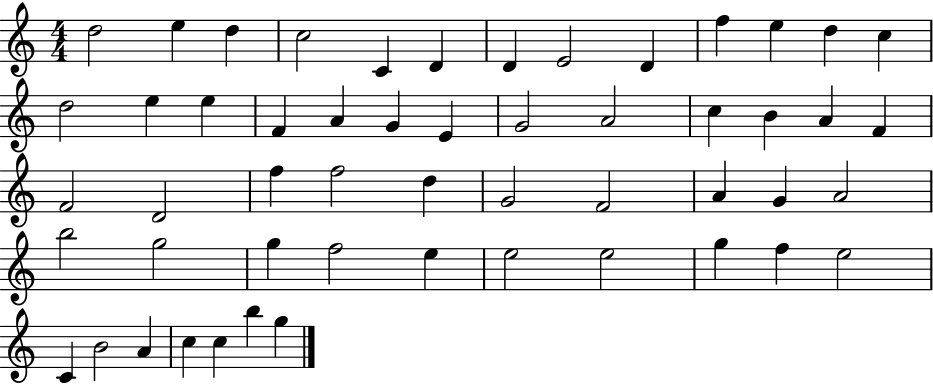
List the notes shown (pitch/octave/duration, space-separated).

D5/h E5/q D5/q C5/h C4/q D4/q D4/q E4/h D4/q F5/q E5/q D5/q C5/q D5/h E5/q E5/q F4/q A4/q G4/q E4/q G4/h A4/h C5/q B4/q A4/q F4/q F4/h D4/h F5/q F5/h D5/q G4/h F4/h A4/q G4/q A4/h B5/h G5/h G5/q F5/h E5/q E5/h E5/h G5/q F5/q E5/h C4/q B4/h A4/q C5/q C5/q B5/q G5/q